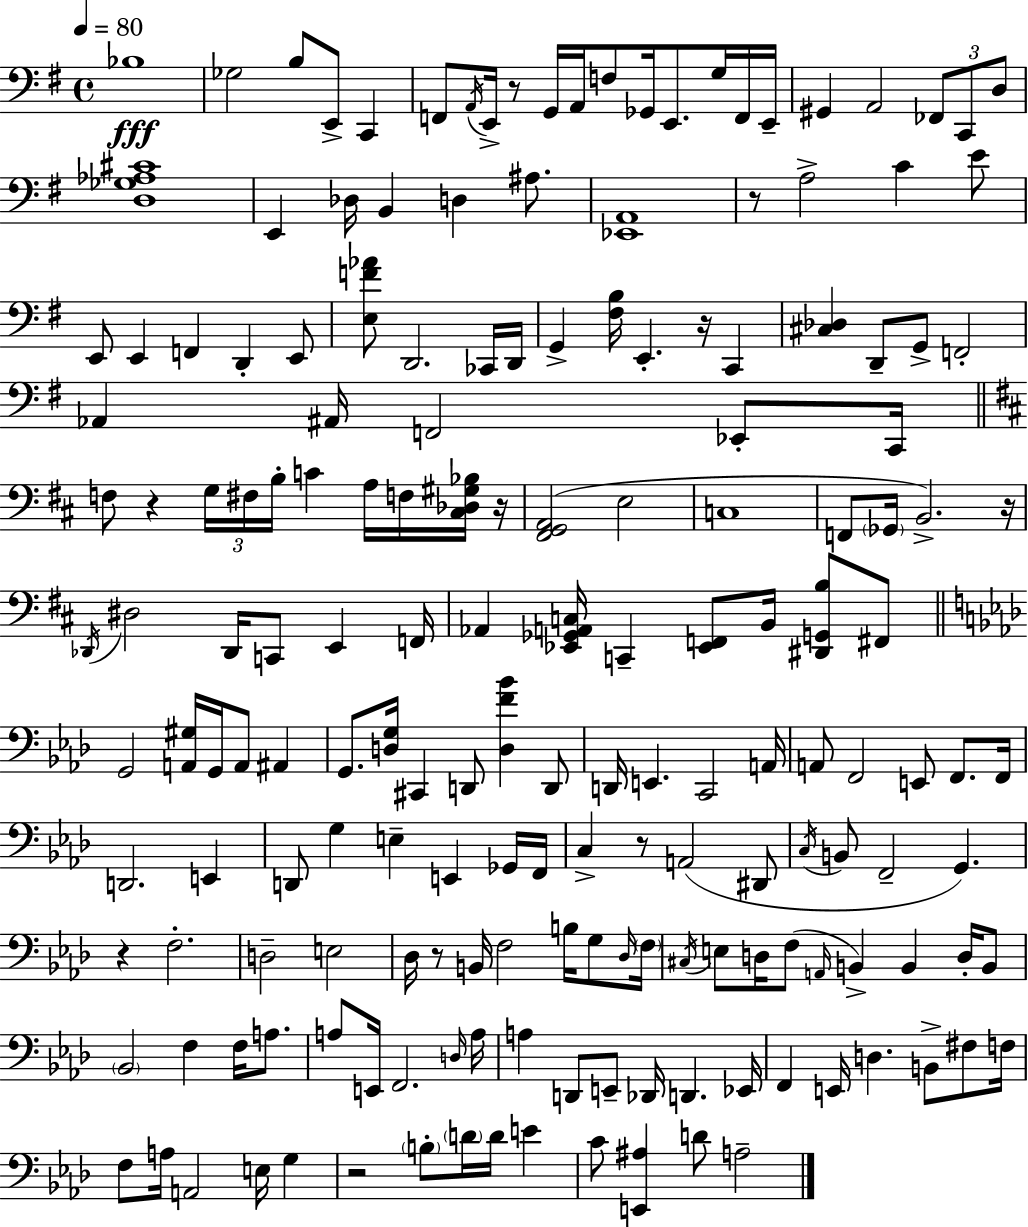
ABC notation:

X:1
T:
M:C
L:1/8
Q:1/4=80
K:Em clef=bass
!fff!_B,8 | _G,4 B, !accent!E,, C,,2 | =F,, {/A,,/2} !accent!E,,/2 z G,,/2 A,,/2 =F, _G,,/2 E,,3/2 =G,/2 =F,,/2 !tenuto!E,,/2 | ^G,,2 A,,4 (3_F,, C,, D, |
[D,_G,_A,^C]8 | E,,2 _D,/2 B,,2 =D,2 ^A,3/2 | [_E,,A,,]8 | z !accent!A,4 C2 E |
E,, E,,2 =F,,2 .D,,2 E,, | [E,=F_A] D,,6 _C,,/2 D,,/2 | !accent!G,,2 [F,B,]/2 .E,,3 z/2 C,,2 | [^C,_D,]2 !tenuto!=D,, !accent!G,, .=F,,4 |
_A,,2 ^A,,/2 =F,,4 ._E,, C,,/2 ||
K:D clef=bass
=F, z2 (3G,/2 ^F,/2 .B,/2 =C2 A,/2 =F,/2 [^C,_D,^G,_B,]/2 z/2 | ([F,,G,,A,,]4 E,4 | =C,8 | =F,, _G,,/2 !accent!B,,6) z/2 |
{/_D,,/2} ^D,4 _D,,/2 =C,, E,,2 =F,,/2 | _A,,2 [_E,,_G,,=A,,=C,]/2 !tenuto!=C,,2 [_E,,=F,,] B,,/2 [^D,,=G,,B,] ^F,, ||
K:Fm clef=bass
G,,4 [=A,,^G,]/2 =G,,/2 =A,, ^A,,2 | G,,3/2 [=D,G,]/2 ^C,,2 =D,, [=D,FB]2 =D,, | =D,,/2 =E,,3 C,,4 =A,,/2 | =A,, F,,4 =E,, F,,3/2 F,,/2 |
=D,,6 =E,,2 | =D,, G,2 !tenuto!=E,2 =E,,2 _G,,/2 F,,/2 | !accent!C,2 z (=A,,4 ^D,, | {/C,/2} =B,, !tenuto!F,,4 G,,3) |
z2 .F,6 | !tenuto!=D,4 =E,4 | D,/2 z =B,,/2 F,4 =B,/2 G, {D,/2} F,/2 | {/^C,/2} =E, =D,/2 (F, {=A,,/2} !accent!=B,,2) =B,,2 .=D,/2 =B,, |
B,,4 F,2 F,/2 =A,3/2 | =A, =E,,/2 F,,6 {=D,/2} =A,/2 | =A,2 =D,, !tenuto!=E,, _D,,/2 =D,,3 _E,,/2 | F,,2 =E,,/2 =D,3 !accent!=B,, ^F, =F,/2 |
F, =A,/2 =A,,4 =E,/2 G,2 | z4 .=B, =D/2 =D/2 =E2 | C [=E,,^A,]2 =D !tenuto!=A,4 |]